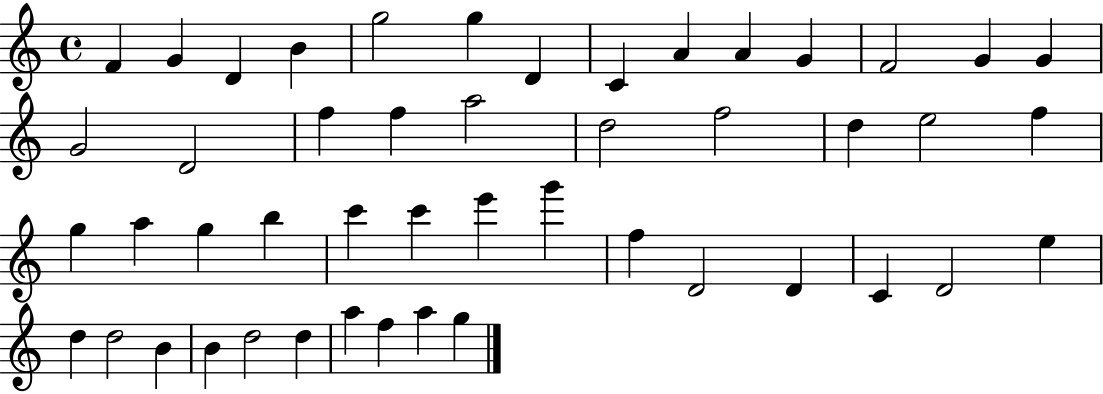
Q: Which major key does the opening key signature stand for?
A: C major